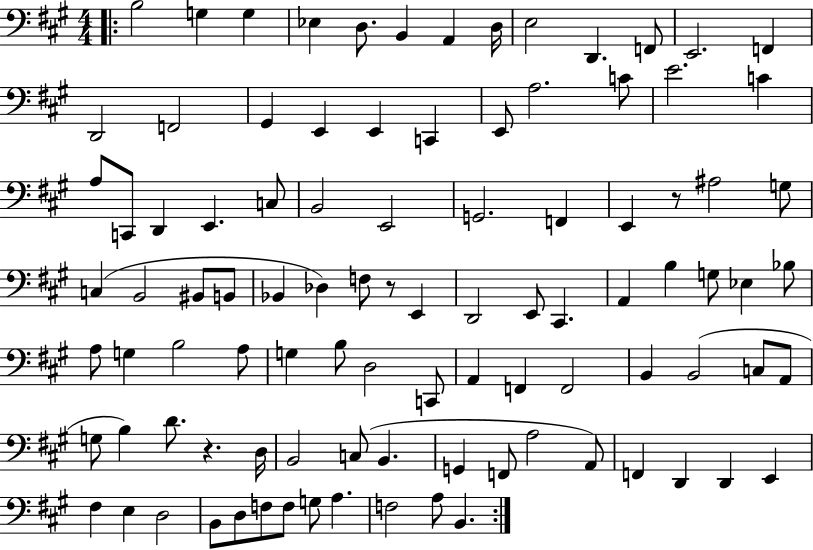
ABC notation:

X:1
T:
M:4/4
L:1/8
K:A clef=bass
|: B,4 =G,2 =G,2 | _E,2 D,3/2 B,,2 A,,2 D,/2 | E,4 D,,3 =F,, | E,,6 =F,,2 |
D,,4 =F,,4 | G,,2 E,,2 E,,2 =C,,2 | E,, A,6 =C | E6 =C2 |
A, =C,, D,,2 E,,3 =C, | B,,4 E,,4 | =G,,6 =F,,2 | E,,2 z ^A,4 =G, |
(=C,2 B,,4 ^B,, =B,, | _B,,2 _D,2) =F, z E,,2 | D,,4 E,, C,,3 | A,,2 B,2 =G, _E,2 _B, |
A, =G,2 B,4 A, | =G,2 B, D,4 =C,, | A,,2 =F,,2 =F,,4 | B,,2 (B,,4 =C, A,, |
=G, B,2) D3/2 z3 D,/2 | B,,4 (=C, B,,3 | =G,,2 =F,, A,4 A,,) | =F,,2 D,,2 D,,2 E,,2 |
F,2 E,2 D,4 | B,, D, =F, =F, =G, A,3 | =F,4 A, B,,3 :|